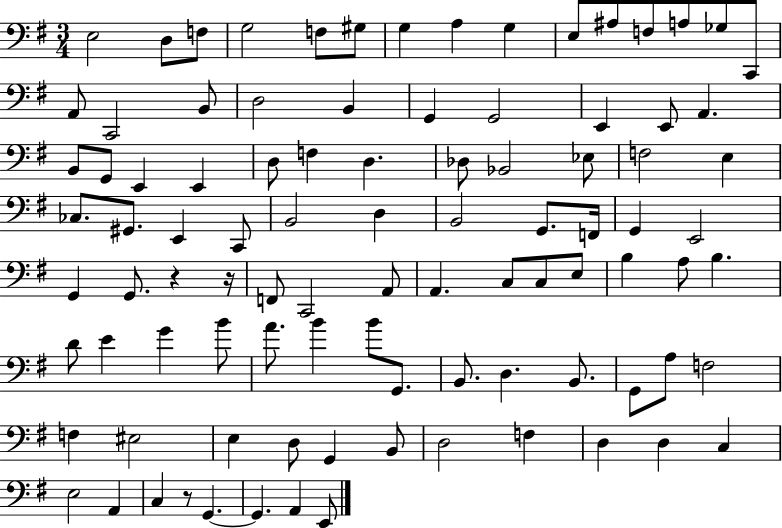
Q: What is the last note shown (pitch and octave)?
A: E2